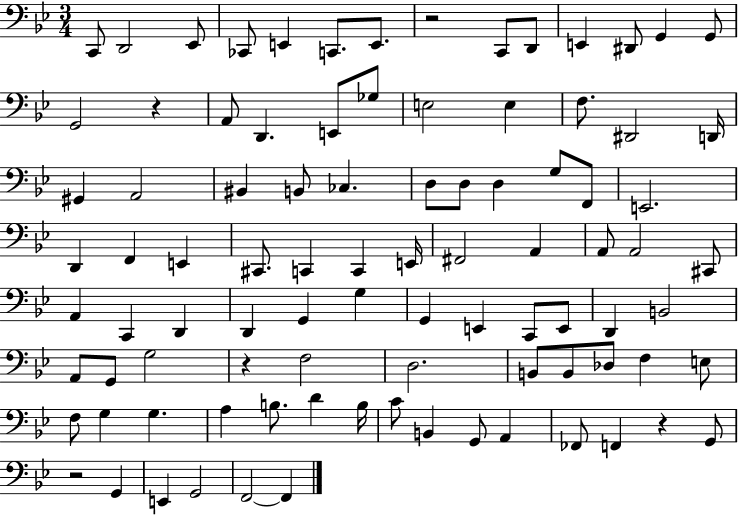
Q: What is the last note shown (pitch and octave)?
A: F2